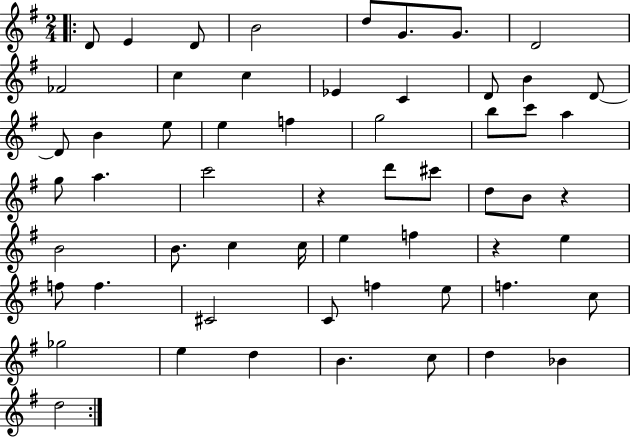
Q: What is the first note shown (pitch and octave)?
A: D4